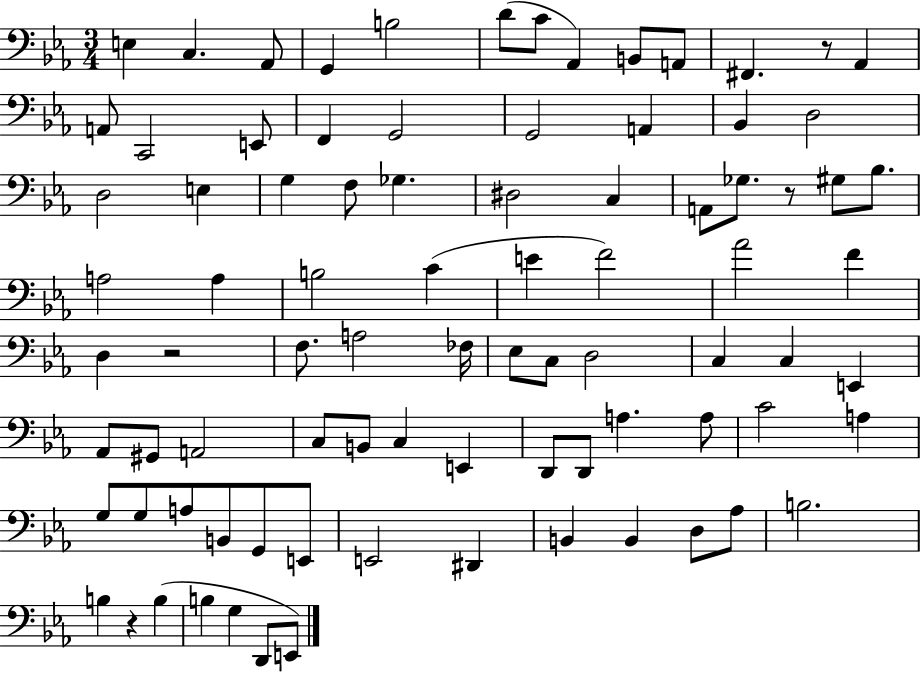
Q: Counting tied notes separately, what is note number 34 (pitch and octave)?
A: A3